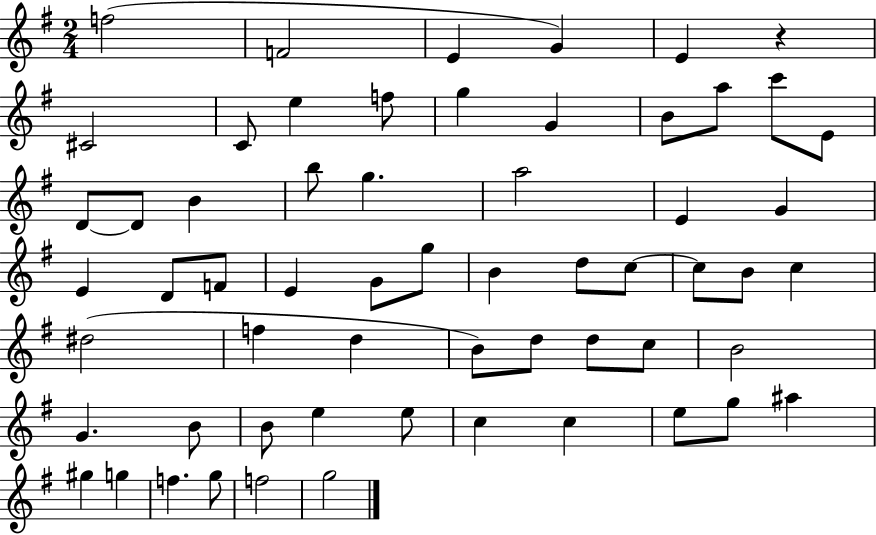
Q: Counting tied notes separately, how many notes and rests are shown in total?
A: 60